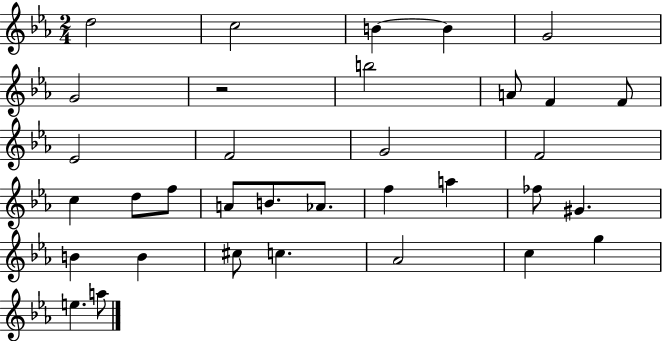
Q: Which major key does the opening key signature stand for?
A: Eb major